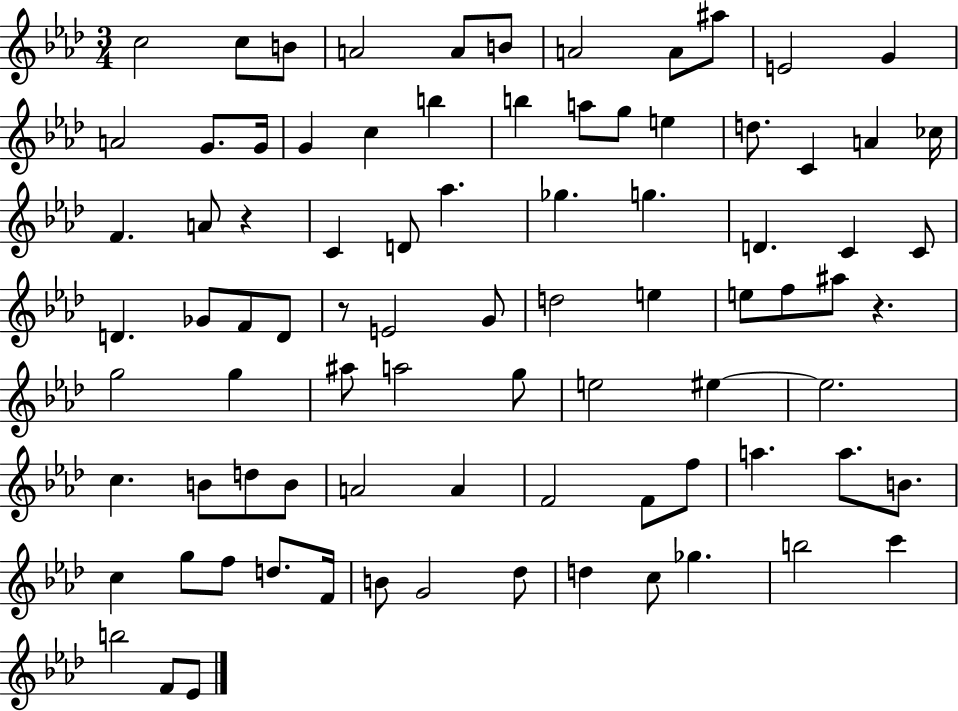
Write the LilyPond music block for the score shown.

{
  \clef treble
  \numericTimeSignature
  \time 3/4
  \key aes \major
  c''2 c''8 b'8 | a'2 a'8 b'8 | a'2 a'8 ais''8 | e'2 g'4 | \break a'2 g'8. g'16 | g'4 c''4 b''4 | b''4 a''8 g''8 e''4 | d''8. c'4 a'4 ces''16 | \break f'4. a'8 r4 | c'4 d'8 aes''4. | ges''4. g''4. | d'4. c'4 c'8 | \break d'4. ges'8 f'8 d'8 | r8 e'2 g'8 | d''2 e''4 | e''8 f''8 ais''8 r4. | \break g''2 g''4 | ais''8 a''2 g''8 | e''2 eis''4~ | eis''2. | \break c''4. b'8 d''8 b'8 | a'2 a'4 | f'2 f'8 f''8 | a''4. a''8. b'8. | \break c''4 g''8 f''8 d''8. f'16 | b'8 g'2 des''8 | d''4 c''8 ges''4. | b''2 c'''4 | \break b''2 f'8 ees'8 | \bar "|."
}